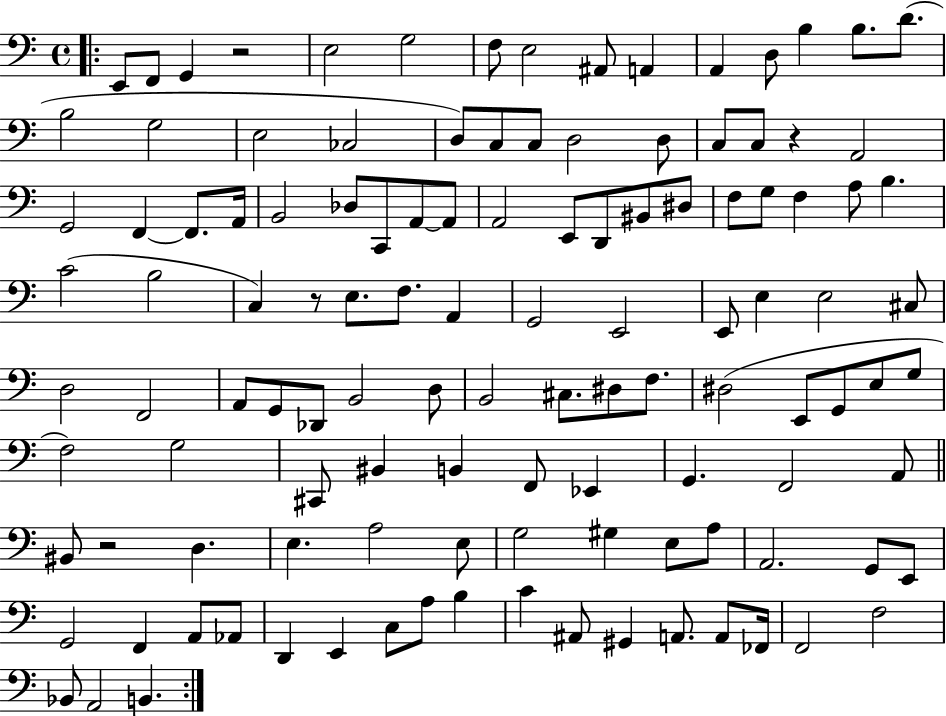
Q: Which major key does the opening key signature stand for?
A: C major